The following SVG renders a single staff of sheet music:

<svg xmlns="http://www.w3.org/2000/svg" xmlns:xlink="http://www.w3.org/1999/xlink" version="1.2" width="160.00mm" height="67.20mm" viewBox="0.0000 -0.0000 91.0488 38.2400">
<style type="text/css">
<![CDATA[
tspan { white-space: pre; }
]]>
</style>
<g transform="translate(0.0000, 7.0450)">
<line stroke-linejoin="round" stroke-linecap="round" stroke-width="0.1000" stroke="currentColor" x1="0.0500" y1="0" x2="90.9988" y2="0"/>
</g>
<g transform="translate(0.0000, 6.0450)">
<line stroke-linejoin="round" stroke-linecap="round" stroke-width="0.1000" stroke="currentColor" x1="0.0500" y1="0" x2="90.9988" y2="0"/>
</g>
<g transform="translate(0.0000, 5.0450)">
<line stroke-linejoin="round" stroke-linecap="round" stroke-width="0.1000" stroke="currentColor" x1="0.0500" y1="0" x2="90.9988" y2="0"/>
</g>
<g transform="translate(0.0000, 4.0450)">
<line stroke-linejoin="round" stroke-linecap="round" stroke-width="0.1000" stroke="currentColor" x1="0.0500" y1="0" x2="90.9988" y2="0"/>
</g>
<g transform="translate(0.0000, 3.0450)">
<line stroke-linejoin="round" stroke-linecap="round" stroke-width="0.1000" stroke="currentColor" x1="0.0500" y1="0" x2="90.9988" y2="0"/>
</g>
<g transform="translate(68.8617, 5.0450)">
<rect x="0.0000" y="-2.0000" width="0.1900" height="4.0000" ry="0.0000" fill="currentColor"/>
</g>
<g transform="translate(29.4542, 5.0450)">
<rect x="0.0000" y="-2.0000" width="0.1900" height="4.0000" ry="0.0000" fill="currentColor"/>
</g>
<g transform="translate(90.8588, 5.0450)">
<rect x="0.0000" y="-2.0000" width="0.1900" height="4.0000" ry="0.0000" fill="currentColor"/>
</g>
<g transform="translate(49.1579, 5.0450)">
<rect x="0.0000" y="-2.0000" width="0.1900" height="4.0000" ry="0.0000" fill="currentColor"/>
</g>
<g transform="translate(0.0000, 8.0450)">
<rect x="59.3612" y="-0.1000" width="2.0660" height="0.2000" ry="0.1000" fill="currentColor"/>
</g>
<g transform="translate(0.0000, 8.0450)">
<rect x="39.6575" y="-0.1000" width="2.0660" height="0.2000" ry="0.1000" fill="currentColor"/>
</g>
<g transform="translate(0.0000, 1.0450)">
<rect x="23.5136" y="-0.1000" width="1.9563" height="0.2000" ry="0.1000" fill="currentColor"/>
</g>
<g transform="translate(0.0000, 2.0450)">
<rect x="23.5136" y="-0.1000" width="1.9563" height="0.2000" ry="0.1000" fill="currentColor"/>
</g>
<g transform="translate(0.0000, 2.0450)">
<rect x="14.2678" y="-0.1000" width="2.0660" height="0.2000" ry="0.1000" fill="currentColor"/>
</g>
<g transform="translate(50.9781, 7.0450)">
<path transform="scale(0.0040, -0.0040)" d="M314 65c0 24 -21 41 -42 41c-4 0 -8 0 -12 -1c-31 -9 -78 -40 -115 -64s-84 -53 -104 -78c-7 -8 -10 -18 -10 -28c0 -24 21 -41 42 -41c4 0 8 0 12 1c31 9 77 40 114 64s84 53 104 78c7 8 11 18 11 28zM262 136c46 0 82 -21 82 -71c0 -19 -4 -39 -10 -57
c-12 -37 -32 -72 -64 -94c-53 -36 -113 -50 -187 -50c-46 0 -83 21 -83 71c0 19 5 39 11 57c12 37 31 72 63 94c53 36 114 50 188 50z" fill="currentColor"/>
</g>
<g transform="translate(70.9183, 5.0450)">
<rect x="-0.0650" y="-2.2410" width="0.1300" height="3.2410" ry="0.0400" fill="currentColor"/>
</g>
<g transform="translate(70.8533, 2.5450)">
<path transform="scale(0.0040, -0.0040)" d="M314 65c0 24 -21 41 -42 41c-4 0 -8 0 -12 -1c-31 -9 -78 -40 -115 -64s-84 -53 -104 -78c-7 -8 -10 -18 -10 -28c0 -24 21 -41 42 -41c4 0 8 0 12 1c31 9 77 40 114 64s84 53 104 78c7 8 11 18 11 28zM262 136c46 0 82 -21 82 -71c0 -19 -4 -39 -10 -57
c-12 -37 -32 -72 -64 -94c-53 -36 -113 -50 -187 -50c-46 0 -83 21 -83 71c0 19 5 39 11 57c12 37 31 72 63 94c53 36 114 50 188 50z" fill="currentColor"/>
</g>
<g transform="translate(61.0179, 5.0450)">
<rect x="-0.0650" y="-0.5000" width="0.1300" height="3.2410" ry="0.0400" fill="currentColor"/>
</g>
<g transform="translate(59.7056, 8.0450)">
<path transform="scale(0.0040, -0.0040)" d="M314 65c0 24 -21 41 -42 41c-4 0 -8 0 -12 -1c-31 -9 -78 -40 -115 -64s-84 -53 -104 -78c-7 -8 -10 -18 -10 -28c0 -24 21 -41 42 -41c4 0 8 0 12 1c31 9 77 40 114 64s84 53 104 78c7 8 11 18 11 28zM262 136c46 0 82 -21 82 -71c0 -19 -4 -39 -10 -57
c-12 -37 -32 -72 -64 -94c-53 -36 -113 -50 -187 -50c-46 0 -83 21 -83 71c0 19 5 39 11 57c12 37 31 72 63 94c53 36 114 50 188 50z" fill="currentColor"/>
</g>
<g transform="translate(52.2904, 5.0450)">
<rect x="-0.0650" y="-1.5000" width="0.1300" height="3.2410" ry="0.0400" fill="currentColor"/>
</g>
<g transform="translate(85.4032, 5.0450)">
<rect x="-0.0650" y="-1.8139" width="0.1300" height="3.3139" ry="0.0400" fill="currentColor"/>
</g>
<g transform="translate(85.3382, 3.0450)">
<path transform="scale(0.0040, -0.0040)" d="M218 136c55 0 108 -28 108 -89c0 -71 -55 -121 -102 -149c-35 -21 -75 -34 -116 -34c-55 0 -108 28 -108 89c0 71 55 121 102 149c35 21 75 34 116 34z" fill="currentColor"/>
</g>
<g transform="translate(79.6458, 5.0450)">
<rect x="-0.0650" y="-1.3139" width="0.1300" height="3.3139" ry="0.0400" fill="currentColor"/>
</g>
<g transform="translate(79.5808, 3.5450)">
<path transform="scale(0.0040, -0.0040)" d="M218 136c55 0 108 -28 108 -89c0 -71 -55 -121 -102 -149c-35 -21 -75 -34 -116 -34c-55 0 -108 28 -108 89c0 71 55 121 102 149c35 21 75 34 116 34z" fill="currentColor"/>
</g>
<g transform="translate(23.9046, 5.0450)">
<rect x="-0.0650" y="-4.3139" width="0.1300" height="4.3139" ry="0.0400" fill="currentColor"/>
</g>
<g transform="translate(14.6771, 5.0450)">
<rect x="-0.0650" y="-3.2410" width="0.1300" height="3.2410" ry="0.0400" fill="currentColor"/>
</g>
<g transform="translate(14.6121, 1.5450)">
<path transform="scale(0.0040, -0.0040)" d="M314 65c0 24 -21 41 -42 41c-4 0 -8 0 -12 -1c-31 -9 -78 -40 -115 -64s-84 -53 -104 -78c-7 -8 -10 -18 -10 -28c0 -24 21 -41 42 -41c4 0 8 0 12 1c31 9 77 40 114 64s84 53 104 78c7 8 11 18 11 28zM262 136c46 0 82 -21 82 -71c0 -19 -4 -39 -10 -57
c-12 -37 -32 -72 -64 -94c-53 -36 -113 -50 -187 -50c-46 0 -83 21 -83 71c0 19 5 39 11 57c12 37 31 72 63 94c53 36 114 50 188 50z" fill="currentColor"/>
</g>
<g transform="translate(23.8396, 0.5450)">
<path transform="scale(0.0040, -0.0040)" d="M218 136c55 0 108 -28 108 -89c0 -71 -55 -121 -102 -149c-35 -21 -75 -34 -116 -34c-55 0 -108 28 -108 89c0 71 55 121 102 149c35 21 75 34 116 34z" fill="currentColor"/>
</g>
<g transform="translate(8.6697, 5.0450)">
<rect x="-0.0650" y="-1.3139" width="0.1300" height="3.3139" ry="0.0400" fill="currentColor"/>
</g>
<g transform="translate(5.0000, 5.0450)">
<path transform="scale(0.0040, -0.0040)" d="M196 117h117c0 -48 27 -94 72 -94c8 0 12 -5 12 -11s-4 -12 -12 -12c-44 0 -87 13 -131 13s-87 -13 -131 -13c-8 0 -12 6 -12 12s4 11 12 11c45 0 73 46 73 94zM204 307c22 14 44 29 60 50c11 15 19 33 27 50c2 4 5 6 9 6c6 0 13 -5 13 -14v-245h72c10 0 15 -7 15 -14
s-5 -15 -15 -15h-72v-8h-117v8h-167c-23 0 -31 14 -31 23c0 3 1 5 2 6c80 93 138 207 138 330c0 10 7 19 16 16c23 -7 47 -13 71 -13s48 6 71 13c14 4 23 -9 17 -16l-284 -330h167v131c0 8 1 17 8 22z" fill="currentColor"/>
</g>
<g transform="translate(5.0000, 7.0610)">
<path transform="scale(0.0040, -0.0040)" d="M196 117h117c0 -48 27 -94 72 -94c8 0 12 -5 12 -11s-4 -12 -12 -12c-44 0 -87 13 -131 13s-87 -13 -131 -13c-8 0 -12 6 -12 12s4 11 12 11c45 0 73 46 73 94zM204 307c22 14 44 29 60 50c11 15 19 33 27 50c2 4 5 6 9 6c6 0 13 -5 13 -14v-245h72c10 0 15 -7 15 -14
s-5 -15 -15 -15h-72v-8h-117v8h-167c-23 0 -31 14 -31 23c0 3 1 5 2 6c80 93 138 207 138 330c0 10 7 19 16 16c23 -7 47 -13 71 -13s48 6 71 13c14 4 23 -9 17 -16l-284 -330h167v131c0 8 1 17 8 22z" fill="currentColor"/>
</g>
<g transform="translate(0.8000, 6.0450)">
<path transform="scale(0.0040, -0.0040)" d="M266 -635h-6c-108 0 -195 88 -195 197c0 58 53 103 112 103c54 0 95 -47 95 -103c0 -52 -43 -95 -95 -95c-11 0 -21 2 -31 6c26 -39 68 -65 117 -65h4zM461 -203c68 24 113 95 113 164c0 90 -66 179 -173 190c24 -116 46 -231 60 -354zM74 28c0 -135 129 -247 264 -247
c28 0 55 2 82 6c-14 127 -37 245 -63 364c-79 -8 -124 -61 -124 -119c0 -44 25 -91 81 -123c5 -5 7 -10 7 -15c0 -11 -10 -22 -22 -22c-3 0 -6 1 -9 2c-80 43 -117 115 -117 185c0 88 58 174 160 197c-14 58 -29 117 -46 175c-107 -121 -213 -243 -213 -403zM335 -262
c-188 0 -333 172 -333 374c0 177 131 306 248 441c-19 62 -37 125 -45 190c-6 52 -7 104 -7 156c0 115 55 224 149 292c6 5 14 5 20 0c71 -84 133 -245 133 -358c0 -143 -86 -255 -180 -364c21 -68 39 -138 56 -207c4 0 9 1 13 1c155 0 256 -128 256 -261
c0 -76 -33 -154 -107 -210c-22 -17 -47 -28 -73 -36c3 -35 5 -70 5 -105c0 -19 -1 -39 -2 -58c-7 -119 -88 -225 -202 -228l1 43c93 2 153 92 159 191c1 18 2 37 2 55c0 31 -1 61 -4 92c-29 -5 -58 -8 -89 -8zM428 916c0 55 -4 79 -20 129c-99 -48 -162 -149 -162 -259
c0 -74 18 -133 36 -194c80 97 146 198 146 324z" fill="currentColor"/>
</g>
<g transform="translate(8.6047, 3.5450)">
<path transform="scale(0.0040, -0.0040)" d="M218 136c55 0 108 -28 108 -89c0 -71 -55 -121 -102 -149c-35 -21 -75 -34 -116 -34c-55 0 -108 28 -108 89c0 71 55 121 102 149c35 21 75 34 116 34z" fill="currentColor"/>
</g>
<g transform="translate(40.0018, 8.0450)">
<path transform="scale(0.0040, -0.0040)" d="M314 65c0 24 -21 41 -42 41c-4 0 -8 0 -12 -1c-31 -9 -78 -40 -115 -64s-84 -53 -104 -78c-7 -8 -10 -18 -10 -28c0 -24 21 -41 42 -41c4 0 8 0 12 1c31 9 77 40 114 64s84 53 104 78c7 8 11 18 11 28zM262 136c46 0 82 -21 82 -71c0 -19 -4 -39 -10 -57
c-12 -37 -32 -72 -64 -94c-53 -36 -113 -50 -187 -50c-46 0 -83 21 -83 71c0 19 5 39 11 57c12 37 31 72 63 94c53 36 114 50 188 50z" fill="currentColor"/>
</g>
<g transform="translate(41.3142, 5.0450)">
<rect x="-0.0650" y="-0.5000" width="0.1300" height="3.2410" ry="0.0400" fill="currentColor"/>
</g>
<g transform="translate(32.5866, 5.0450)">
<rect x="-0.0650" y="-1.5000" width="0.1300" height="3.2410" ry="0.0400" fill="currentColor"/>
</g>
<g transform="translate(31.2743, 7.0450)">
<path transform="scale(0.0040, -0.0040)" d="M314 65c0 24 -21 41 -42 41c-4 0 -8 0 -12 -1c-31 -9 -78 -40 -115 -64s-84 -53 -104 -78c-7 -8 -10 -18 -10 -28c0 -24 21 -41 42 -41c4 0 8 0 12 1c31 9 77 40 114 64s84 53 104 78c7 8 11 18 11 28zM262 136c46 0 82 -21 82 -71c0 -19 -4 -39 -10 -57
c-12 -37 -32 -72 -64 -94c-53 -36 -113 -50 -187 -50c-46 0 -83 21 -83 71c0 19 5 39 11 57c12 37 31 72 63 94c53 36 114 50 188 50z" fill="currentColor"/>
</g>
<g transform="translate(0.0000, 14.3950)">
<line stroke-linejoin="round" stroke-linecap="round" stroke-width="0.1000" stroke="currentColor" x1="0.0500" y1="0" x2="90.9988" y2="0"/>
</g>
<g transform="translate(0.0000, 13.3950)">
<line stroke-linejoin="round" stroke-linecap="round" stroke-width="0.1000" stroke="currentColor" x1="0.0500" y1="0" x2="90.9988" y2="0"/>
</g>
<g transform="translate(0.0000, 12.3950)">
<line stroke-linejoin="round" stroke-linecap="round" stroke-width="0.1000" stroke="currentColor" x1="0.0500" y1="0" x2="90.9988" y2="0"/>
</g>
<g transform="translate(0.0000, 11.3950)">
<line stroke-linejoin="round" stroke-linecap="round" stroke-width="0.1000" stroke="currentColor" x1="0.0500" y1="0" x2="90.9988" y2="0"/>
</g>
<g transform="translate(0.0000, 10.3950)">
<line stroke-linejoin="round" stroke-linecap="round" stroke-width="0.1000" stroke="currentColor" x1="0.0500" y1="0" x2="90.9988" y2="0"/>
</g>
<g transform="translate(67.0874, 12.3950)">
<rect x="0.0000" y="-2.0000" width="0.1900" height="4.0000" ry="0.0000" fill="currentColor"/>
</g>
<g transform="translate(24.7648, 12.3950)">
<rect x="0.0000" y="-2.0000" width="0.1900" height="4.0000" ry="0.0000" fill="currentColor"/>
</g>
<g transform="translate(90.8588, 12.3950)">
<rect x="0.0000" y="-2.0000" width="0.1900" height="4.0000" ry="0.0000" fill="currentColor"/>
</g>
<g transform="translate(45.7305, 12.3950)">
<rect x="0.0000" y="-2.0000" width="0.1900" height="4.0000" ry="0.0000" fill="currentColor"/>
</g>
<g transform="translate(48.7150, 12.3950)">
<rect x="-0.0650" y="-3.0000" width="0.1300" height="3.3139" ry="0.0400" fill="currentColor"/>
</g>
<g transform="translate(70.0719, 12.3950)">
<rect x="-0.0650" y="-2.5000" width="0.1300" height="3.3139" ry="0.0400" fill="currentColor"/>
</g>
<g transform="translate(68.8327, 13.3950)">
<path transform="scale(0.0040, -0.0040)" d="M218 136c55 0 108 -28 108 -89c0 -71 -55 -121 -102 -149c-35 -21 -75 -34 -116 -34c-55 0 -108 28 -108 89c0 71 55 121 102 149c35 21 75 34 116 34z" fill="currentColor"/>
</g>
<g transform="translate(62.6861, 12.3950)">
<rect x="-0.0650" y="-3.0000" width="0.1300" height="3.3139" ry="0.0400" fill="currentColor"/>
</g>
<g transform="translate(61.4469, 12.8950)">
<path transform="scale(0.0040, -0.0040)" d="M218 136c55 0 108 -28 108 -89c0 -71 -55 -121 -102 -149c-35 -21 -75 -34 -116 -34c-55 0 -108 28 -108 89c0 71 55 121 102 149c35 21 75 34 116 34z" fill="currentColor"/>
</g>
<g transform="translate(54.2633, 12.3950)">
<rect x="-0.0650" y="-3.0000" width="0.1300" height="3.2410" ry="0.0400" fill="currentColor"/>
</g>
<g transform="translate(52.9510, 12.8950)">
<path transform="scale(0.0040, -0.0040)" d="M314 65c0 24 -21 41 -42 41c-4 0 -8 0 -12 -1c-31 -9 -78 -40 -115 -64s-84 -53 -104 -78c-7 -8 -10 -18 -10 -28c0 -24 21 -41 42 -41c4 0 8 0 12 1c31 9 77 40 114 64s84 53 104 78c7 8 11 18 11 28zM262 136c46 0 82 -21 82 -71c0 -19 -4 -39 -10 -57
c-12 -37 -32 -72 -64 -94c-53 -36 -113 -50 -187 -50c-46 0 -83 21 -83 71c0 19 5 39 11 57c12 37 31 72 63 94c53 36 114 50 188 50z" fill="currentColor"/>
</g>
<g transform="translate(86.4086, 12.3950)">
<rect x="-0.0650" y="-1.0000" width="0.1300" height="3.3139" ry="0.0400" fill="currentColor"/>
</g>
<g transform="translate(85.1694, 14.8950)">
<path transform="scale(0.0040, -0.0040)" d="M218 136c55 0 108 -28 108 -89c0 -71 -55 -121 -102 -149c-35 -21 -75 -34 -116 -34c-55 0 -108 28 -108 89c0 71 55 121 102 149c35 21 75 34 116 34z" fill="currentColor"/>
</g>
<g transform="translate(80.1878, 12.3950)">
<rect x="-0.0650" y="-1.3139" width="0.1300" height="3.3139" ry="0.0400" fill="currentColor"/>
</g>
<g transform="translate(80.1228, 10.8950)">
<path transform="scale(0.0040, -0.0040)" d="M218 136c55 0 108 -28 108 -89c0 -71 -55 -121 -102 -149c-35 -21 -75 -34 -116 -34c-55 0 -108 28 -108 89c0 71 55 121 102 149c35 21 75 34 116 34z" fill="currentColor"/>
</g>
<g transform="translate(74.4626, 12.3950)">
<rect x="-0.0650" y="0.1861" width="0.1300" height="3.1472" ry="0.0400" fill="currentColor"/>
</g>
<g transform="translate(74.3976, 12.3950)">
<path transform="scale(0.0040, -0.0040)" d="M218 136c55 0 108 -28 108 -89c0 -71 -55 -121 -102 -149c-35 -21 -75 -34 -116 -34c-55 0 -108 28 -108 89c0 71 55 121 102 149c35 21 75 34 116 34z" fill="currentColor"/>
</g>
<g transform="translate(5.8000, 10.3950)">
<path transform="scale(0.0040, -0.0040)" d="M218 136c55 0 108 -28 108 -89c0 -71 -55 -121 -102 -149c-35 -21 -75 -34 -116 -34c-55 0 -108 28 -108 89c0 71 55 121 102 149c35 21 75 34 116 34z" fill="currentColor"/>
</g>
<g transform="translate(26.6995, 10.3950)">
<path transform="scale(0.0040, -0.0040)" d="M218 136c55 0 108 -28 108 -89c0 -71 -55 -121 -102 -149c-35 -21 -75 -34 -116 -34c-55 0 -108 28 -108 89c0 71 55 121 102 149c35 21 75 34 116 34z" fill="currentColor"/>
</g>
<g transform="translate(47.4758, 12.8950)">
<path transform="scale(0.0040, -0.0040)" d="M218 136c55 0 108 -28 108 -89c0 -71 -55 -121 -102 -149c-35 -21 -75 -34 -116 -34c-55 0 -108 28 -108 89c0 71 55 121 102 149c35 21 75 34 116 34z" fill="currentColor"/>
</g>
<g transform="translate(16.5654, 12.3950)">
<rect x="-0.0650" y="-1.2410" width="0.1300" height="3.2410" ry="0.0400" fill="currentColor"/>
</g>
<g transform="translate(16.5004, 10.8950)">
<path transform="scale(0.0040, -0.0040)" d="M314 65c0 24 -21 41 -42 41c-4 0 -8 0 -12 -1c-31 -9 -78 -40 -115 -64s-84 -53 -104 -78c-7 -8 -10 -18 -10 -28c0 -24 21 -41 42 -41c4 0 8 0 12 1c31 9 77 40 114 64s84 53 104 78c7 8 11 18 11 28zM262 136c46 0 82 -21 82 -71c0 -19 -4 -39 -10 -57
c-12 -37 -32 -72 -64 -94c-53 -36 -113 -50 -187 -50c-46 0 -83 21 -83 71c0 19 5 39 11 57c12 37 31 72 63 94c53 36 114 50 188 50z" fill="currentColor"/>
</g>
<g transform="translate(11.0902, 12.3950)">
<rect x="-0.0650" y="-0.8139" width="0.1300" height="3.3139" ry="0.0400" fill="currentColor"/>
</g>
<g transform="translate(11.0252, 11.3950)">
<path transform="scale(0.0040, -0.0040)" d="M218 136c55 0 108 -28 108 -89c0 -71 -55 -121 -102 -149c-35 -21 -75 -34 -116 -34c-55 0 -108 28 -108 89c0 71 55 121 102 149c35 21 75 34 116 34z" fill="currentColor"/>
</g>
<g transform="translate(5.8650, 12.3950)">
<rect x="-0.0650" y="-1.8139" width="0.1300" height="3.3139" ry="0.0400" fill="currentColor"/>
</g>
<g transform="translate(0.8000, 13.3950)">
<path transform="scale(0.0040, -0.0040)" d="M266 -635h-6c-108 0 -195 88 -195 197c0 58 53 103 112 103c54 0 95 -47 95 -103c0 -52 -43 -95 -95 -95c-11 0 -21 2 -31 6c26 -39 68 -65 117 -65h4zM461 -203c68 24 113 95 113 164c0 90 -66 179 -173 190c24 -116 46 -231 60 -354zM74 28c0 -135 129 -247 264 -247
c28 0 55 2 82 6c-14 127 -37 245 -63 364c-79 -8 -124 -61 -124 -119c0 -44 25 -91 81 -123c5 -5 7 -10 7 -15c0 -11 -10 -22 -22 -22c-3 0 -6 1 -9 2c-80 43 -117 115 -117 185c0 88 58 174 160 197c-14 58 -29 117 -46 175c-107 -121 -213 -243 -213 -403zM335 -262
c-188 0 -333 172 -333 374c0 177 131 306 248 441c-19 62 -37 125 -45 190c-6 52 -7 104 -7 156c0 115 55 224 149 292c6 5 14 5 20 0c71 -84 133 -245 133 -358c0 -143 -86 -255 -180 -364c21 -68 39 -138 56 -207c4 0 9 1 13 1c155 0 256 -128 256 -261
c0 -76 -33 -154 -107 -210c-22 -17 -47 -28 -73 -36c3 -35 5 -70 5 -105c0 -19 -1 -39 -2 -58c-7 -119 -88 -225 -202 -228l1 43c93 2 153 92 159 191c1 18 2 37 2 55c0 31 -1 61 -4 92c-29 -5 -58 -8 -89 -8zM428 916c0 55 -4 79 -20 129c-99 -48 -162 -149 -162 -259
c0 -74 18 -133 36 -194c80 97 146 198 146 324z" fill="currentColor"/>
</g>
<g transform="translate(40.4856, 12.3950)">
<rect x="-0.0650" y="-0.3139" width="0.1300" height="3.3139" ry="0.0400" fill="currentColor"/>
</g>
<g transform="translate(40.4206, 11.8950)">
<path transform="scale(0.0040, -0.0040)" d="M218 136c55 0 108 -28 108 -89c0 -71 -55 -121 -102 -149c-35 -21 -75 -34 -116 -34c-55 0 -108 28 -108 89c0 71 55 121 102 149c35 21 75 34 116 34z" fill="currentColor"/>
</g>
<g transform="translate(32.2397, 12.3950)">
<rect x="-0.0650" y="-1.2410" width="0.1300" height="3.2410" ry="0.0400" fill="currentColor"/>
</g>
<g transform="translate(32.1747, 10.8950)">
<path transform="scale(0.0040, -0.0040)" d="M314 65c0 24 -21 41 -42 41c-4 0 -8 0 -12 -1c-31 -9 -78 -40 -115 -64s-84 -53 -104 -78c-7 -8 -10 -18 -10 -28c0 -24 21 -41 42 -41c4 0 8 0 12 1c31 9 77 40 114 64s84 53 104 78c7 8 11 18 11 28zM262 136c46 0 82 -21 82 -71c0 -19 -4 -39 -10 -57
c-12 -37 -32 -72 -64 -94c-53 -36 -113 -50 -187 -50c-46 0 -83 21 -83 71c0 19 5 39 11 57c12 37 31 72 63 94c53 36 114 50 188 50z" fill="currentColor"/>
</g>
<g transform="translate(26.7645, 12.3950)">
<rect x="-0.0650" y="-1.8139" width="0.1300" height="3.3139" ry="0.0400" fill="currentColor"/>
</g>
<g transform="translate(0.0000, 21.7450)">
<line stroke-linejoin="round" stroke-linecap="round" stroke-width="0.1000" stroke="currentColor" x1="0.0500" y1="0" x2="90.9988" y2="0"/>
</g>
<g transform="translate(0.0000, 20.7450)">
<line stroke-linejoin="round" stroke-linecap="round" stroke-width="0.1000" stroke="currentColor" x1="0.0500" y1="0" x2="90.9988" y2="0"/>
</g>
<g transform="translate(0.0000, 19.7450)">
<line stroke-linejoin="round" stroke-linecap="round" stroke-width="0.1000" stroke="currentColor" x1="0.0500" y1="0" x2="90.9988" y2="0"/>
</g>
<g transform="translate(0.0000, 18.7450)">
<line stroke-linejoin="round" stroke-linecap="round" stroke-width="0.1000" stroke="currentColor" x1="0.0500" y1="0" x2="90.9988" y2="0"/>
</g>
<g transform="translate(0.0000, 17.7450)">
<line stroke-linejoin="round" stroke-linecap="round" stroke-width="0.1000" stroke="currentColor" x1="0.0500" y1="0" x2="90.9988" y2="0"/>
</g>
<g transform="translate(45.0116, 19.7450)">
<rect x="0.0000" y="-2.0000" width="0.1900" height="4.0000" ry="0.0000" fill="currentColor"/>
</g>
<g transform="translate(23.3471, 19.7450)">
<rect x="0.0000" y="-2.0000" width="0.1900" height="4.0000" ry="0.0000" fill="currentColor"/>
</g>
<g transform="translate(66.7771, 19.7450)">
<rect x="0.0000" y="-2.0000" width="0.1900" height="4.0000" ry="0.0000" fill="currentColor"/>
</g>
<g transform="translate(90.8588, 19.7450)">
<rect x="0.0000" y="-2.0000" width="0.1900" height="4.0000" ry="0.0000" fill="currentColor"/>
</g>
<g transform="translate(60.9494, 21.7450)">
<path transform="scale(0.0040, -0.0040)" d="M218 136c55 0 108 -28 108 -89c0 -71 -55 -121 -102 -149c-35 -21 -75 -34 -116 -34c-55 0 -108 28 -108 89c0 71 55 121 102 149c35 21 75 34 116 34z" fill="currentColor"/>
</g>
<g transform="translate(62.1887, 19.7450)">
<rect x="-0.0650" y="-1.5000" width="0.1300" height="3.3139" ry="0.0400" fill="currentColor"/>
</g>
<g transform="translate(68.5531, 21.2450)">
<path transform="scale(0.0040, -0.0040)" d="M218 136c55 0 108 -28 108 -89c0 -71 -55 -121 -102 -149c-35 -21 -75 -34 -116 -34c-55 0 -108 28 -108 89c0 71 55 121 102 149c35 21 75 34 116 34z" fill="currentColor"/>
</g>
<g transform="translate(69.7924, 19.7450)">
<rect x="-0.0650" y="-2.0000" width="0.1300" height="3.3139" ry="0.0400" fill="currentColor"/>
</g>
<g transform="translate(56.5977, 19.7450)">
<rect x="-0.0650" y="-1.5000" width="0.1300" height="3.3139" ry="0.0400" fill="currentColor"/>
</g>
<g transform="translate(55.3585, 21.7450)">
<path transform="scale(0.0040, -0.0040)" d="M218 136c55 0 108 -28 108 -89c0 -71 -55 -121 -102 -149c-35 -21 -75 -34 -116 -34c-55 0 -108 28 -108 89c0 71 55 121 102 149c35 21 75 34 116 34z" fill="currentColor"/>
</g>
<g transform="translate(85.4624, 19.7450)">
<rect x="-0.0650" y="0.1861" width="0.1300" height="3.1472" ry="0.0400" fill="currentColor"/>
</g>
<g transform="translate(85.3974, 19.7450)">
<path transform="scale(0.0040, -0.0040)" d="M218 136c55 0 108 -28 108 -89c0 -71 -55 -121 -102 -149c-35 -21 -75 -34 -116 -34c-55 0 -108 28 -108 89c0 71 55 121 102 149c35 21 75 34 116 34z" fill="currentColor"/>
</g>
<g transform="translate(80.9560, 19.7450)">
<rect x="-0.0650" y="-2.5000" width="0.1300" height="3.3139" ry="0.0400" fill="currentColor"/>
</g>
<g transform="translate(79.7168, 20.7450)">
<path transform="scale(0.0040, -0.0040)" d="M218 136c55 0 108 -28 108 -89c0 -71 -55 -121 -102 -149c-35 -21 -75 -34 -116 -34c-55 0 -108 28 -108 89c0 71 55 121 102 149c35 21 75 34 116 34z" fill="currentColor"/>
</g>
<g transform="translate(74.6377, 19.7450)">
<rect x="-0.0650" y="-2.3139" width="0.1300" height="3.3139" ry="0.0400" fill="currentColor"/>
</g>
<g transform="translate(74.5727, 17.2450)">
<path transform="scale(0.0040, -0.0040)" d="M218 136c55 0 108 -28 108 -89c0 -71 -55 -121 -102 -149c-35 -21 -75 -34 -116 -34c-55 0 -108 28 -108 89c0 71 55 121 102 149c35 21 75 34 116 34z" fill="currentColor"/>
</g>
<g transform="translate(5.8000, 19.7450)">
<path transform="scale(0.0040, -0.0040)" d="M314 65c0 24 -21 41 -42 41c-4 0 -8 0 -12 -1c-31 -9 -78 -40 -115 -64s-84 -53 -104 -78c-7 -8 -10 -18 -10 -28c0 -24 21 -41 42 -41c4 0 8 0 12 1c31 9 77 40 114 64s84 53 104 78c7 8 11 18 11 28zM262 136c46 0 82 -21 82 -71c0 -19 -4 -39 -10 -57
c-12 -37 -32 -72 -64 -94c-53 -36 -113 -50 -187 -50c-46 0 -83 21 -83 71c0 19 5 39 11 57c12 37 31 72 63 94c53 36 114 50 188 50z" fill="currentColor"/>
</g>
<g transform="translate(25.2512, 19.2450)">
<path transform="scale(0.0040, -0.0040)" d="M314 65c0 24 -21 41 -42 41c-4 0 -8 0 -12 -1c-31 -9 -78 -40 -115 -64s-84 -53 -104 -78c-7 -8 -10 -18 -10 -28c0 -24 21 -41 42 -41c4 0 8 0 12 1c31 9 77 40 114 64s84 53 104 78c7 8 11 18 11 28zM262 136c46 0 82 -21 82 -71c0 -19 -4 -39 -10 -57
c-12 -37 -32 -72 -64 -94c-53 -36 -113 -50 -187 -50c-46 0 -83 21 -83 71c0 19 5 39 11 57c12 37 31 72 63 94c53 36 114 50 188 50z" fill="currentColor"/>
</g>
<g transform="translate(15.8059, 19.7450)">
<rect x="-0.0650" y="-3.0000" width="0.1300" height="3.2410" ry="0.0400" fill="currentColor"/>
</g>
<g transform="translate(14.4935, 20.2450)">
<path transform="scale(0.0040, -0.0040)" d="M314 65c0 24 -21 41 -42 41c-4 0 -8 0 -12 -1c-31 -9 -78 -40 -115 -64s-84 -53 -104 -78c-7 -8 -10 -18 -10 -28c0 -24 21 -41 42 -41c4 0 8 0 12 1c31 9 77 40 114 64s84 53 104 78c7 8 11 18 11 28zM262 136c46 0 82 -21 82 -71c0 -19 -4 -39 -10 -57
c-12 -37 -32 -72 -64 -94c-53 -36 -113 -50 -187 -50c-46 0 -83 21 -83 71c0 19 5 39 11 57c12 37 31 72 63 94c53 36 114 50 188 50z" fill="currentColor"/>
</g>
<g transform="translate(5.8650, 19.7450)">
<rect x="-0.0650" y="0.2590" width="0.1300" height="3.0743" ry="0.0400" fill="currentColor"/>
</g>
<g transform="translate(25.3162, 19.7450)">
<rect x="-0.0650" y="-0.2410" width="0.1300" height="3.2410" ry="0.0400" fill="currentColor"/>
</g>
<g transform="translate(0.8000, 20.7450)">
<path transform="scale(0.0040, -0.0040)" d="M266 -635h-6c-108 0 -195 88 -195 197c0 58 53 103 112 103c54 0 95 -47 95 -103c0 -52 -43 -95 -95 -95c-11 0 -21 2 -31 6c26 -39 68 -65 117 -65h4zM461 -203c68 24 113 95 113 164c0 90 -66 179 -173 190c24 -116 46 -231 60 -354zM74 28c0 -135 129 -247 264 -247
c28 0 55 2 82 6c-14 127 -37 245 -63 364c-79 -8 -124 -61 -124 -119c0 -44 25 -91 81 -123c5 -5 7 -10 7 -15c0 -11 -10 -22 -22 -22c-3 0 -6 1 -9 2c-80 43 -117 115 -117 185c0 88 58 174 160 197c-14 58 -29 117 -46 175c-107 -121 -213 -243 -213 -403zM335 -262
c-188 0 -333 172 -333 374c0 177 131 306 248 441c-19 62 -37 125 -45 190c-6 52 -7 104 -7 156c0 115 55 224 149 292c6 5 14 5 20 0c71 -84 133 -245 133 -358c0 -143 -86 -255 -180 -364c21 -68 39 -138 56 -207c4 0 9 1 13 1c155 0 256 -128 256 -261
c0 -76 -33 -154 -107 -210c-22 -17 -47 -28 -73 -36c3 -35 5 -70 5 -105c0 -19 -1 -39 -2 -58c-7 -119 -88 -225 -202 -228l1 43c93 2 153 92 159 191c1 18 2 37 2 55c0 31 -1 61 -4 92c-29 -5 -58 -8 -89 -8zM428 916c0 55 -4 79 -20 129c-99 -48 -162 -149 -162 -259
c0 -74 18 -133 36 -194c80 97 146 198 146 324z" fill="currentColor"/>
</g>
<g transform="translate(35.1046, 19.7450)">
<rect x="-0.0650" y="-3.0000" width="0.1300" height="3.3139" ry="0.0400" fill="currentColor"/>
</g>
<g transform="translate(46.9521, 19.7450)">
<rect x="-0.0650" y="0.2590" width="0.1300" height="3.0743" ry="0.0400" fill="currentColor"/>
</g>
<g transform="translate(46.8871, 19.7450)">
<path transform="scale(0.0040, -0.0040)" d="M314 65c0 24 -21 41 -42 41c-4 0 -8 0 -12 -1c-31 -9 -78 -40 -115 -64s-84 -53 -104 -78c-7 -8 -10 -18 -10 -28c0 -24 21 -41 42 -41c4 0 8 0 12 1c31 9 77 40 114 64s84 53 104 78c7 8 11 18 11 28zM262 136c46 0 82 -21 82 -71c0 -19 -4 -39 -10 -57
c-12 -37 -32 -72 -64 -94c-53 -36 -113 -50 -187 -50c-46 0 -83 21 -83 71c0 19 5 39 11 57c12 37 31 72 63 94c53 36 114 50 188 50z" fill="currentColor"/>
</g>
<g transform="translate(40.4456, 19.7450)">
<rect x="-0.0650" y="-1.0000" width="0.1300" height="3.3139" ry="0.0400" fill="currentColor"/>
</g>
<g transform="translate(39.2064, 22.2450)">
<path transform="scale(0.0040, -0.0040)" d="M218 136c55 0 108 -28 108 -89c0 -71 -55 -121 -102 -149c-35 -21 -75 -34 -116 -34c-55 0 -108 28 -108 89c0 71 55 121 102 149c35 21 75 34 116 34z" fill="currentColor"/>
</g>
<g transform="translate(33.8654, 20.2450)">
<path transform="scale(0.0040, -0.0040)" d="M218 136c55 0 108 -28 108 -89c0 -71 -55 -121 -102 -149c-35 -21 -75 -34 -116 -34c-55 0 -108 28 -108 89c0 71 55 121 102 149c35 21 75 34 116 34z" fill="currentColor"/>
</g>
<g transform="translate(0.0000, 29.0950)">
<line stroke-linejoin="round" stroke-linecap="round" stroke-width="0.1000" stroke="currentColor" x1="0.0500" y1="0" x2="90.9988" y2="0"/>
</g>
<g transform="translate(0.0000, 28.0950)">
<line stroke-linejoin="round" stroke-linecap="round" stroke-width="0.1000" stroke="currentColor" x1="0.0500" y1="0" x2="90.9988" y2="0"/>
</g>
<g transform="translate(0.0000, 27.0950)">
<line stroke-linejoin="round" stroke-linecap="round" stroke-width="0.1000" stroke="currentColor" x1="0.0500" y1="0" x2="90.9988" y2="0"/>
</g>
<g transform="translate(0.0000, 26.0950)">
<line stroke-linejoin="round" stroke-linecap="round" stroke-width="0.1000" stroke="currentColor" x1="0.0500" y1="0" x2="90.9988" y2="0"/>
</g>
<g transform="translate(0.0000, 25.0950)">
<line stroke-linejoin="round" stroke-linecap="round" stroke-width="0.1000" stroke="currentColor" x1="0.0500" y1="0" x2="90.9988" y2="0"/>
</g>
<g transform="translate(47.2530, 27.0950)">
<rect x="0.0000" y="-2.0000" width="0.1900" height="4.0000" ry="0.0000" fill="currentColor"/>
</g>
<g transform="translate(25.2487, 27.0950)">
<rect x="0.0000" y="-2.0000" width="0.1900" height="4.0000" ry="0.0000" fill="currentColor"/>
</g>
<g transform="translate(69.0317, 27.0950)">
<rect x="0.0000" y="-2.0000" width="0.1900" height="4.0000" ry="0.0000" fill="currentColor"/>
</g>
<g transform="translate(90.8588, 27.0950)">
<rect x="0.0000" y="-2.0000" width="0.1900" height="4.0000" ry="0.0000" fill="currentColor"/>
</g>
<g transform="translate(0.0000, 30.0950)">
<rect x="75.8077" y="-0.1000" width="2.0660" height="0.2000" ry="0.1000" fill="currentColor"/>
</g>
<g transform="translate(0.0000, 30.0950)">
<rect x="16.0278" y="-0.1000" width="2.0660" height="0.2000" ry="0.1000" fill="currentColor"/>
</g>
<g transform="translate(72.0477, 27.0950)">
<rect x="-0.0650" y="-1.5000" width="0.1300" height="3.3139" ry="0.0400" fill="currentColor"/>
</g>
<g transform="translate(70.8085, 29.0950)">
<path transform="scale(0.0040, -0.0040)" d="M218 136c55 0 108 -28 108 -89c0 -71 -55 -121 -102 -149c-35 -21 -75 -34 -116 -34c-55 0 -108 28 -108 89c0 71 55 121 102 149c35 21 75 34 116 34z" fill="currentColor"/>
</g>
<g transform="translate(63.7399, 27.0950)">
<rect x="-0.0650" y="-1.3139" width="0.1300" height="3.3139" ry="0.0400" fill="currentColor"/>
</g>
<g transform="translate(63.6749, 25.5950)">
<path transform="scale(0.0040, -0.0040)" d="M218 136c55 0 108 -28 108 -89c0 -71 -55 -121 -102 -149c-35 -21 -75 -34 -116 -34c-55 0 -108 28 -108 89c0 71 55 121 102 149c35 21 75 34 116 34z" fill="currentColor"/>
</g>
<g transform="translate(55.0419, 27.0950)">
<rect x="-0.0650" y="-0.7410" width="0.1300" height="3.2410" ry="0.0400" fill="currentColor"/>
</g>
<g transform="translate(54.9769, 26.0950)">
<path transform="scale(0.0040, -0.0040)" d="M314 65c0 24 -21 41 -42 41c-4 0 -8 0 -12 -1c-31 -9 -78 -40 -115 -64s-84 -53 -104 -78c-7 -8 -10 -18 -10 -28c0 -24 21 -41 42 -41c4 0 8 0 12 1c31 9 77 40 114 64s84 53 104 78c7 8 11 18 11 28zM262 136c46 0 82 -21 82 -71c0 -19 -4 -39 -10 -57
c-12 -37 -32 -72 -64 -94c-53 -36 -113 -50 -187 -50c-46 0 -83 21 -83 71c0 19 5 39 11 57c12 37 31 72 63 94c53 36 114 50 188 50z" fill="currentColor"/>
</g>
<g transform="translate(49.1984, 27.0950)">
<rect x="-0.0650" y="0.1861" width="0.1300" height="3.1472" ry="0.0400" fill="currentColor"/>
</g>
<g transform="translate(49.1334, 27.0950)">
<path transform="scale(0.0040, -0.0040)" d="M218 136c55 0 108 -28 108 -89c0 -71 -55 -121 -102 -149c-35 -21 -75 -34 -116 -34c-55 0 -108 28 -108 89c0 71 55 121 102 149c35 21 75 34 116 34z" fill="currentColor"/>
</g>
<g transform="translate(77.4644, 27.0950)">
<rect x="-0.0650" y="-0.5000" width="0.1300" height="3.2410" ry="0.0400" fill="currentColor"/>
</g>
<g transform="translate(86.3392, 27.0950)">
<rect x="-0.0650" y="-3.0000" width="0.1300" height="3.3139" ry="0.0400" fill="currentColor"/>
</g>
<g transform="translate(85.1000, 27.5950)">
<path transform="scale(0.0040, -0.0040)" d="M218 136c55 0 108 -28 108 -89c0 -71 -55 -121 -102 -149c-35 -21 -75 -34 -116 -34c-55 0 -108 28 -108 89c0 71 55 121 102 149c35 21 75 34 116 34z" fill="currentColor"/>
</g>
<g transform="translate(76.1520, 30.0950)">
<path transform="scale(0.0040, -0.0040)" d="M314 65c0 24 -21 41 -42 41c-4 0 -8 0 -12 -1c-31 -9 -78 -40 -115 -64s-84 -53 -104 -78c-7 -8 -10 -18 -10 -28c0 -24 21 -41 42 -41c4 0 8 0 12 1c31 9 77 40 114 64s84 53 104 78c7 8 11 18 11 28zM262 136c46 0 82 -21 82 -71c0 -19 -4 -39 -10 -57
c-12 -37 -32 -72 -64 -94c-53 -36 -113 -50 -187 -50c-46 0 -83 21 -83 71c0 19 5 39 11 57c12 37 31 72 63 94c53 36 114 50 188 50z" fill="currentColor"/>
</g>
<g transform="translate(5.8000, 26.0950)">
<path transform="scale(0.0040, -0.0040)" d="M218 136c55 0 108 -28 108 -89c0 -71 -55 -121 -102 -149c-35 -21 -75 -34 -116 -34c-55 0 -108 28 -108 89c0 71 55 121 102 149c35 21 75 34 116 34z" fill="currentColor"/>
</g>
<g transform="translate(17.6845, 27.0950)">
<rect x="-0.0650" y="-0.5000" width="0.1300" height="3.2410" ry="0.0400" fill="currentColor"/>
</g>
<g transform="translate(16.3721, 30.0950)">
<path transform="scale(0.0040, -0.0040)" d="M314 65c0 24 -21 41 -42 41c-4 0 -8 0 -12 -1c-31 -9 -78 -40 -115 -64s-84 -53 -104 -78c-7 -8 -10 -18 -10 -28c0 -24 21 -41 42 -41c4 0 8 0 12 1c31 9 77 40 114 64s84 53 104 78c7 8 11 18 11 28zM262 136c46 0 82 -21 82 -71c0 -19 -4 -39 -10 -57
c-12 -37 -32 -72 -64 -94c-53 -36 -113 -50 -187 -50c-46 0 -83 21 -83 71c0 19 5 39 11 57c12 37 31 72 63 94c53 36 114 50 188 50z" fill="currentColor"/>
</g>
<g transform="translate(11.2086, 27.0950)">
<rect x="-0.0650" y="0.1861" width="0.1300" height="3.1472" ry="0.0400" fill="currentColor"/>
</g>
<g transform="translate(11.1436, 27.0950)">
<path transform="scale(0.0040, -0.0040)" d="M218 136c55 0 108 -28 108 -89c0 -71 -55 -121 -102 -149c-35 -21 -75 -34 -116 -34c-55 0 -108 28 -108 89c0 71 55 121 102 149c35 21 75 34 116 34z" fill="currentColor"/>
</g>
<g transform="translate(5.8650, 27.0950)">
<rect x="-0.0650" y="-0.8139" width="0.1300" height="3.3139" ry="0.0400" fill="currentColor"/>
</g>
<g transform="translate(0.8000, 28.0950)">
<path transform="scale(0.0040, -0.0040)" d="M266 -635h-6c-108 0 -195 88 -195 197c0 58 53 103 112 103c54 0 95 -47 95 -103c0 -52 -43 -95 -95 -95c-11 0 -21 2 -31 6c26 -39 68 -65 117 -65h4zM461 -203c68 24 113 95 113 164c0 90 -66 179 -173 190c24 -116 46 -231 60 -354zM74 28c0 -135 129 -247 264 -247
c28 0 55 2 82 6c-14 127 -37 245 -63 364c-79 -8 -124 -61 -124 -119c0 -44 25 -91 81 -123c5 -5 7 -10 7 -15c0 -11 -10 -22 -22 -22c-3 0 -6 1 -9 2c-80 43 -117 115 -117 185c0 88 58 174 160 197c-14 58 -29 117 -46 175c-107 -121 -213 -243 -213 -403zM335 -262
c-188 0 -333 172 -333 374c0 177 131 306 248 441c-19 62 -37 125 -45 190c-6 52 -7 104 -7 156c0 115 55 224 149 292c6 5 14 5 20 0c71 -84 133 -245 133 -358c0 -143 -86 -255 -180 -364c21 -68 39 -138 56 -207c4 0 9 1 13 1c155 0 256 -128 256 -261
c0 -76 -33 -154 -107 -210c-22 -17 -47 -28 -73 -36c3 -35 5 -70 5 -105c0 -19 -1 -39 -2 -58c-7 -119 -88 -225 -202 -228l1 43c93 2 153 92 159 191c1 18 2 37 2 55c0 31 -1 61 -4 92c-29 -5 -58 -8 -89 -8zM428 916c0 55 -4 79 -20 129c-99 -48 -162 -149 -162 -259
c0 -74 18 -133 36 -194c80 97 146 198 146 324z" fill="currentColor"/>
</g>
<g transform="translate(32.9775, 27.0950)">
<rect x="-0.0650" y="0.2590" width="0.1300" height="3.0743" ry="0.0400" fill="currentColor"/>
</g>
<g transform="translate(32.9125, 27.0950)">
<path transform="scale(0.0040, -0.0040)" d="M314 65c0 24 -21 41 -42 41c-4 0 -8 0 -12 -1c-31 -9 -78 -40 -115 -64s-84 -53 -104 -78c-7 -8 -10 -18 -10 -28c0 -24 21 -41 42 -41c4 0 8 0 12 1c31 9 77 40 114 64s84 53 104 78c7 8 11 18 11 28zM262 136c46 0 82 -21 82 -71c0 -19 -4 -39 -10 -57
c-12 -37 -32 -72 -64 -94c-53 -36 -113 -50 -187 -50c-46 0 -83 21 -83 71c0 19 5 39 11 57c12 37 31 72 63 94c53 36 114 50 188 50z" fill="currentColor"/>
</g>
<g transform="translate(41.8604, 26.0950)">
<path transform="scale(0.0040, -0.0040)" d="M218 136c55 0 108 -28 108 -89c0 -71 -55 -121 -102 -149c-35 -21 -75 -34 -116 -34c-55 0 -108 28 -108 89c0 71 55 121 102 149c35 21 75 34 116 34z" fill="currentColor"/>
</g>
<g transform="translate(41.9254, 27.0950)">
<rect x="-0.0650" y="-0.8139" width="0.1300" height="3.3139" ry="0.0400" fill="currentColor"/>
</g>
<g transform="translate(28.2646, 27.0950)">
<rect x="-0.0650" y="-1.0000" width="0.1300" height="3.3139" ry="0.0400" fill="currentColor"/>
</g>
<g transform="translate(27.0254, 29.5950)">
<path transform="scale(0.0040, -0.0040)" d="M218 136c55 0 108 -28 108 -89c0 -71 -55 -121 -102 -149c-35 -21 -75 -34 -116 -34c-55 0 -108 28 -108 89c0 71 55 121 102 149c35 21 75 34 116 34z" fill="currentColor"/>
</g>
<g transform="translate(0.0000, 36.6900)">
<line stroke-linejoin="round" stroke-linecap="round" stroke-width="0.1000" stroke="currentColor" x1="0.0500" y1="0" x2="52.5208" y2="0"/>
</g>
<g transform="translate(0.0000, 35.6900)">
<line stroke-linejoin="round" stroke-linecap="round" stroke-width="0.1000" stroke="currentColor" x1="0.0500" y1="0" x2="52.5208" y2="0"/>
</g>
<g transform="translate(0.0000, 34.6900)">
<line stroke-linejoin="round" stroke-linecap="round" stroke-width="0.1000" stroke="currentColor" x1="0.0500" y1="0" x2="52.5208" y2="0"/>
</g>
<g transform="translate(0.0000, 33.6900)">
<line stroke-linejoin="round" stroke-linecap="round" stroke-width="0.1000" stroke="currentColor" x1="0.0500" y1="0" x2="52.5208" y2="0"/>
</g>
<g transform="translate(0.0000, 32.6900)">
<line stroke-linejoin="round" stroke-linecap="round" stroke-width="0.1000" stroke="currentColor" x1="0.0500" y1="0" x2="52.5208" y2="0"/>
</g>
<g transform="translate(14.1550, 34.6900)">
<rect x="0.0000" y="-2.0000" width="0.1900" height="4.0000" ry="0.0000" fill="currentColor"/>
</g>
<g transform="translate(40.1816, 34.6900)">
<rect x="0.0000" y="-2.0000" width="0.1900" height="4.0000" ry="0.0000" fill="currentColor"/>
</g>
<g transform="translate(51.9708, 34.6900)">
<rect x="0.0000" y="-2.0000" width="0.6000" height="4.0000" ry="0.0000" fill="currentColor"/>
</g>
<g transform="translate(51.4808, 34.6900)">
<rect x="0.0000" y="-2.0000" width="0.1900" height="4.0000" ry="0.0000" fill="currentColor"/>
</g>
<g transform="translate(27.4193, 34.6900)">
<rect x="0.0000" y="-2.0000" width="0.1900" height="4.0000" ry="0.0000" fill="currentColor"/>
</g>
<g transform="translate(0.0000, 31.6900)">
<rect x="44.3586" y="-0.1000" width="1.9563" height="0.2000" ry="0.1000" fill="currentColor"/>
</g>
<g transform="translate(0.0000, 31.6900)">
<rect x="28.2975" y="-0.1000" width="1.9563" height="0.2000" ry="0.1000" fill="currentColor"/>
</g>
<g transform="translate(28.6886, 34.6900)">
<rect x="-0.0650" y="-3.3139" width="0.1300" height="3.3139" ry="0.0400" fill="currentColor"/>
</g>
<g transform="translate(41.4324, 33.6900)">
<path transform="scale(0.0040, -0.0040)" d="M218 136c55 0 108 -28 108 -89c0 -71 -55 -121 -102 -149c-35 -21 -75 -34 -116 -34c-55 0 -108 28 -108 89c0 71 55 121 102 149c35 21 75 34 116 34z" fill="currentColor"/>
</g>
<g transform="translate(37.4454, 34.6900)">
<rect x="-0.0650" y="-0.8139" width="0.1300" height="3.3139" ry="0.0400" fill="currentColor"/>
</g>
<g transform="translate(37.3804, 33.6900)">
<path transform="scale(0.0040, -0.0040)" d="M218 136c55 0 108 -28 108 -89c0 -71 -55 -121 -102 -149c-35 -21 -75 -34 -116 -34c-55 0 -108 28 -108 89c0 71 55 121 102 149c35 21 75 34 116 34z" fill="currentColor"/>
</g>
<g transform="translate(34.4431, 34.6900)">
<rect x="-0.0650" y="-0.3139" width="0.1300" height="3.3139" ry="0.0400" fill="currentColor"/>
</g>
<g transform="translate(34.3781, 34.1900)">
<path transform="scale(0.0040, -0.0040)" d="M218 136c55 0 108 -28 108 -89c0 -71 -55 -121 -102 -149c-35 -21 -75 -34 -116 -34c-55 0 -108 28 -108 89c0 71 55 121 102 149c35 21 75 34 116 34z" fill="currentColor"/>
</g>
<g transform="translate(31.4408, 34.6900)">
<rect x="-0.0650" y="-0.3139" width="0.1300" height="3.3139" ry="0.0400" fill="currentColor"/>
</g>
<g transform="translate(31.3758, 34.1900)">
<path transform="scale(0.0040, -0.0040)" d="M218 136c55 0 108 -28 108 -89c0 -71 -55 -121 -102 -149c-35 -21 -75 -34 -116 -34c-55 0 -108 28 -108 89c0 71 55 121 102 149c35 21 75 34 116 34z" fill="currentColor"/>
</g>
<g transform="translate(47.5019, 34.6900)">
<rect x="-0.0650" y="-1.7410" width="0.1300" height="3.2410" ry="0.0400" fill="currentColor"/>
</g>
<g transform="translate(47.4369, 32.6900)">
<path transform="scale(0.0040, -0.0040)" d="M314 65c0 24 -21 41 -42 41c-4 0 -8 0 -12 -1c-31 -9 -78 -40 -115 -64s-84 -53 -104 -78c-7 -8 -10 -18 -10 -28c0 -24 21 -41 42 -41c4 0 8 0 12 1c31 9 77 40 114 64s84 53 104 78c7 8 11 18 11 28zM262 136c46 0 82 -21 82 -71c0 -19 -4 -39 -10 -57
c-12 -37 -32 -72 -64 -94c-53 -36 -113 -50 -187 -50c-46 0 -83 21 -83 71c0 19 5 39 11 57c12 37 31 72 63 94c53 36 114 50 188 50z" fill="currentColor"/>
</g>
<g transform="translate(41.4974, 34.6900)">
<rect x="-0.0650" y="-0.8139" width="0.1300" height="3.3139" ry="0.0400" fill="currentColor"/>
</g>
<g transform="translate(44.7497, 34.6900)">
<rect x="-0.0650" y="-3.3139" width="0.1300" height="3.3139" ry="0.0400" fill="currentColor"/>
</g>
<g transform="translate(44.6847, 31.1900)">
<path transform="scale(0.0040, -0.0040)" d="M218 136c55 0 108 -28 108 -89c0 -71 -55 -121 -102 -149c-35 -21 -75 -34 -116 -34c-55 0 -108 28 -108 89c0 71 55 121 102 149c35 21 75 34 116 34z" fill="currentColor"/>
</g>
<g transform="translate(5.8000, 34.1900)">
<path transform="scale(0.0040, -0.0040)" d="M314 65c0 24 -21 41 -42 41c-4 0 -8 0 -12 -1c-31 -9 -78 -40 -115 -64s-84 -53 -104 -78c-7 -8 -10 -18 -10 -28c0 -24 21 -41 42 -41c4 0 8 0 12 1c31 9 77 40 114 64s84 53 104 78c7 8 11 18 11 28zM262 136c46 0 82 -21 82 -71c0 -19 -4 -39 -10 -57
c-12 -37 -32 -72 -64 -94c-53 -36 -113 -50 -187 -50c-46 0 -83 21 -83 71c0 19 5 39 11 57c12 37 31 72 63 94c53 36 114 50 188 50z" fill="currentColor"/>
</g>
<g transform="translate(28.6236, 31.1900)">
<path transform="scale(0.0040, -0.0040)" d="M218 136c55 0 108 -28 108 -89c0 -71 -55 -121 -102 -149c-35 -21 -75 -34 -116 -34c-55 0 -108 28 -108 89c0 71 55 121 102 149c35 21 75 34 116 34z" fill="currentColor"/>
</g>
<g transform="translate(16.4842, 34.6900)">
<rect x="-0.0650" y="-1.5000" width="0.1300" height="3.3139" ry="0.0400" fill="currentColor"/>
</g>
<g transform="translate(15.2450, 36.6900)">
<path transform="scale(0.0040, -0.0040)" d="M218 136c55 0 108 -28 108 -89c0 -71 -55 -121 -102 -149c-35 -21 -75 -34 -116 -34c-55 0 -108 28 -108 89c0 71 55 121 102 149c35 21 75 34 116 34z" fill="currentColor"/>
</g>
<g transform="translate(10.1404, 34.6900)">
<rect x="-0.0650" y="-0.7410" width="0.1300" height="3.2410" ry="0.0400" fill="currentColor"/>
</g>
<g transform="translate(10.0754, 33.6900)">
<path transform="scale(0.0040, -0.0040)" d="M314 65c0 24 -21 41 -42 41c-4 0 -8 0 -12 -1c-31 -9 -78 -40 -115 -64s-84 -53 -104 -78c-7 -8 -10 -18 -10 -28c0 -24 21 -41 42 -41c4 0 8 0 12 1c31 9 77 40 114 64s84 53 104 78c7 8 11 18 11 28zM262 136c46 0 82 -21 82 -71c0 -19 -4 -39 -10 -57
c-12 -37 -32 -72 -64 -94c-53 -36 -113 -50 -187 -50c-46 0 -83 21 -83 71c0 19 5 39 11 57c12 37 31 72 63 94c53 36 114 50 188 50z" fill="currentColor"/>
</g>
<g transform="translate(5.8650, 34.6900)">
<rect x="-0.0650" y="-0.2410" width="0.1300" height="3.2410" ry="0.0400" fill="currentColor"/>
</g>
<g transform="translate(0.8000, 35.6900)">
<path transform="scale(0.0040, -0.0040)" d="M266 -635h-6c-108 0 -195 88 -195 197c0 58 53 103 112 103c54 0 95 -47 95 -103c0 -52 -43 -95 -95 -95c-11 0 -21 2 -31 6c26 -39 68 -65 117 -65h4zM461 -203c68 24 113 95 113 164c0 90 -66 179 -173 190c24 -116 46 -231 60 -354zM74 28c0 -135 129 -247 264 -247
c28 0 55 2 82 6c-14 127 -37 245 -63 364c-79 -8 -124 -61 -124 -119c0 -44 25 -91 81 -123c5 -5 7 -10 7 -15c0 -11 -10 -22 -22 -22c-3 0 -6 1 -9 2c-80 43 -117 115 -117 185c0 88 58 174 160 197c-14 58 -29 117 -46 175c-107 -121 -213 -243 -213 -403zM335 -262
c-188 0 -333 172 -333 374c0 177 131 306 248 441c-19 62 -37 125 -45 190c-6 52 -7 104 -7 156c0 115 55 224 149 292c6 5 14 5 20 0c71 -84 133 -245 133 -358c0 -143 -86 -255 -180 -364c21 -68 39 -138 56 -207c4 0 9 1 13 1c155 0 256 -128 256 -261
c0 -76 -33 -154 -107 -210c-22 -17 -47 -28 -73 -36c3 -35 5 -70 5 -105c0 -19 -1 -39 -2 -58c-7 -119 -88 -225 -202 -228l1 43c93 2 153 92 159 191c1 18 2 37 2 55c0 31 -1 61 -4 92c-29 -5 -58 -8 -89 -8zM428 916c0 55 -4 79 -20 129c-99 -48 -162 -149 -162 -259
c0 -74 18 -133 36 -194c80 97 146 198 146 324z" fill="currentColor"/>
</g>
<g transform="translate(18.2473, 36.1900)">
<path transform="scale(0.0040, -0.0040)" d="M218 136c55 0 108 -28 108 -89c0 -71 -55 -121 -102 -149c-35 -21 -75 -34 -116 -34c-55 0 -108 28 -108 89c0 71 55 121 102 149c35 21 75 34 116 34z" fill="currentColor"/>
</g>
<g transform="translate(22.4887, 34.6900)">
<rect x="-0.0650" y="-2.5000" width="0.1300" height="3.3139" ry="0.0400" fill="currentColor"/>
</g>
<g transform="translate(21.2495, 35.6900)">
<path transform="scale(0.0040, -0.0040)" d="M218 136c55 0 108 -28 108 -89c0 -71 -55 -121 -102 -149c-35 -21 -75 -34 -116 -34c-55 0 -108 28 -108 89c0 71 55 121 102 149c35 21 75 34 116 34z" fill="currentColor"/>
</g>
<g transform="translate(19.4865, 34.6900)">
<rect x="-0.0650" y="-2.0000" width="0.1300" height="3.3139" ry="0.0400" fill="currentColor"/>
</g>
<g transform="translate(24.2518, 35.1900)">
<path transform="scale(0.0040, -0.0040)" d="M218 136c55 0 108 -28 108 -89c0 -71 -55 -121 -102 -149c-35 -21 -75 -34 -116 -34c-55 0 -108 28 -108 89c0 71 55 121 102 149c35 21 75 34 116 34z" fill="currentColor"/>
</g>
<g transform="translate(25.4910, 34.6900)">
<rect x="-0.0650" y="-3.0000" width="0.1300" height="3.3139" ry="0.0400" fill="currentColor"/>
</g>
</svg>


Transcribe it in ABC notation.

X:1
T:
M:4/4
L:1/8
K:C
e2 b4 d'2 | E4 C4 | E4 C4 | g4 e2 f2 |
f2 d2 e4 | f2 e4 c2 | A2 A4 A2 | G2 B2 e2 D2 |
B4 A4 | c4 A2 D2 | B4 E2 E2 | F2 g2 G2 B2 |
d2 B2 C4 | D2 B4 d2 | B2 d4 e2 | E2 C4 A2 |
c4 d4 | E2 F2 G2 A2 | b2 c2 c2 d2 | d2 b2 f4 |]